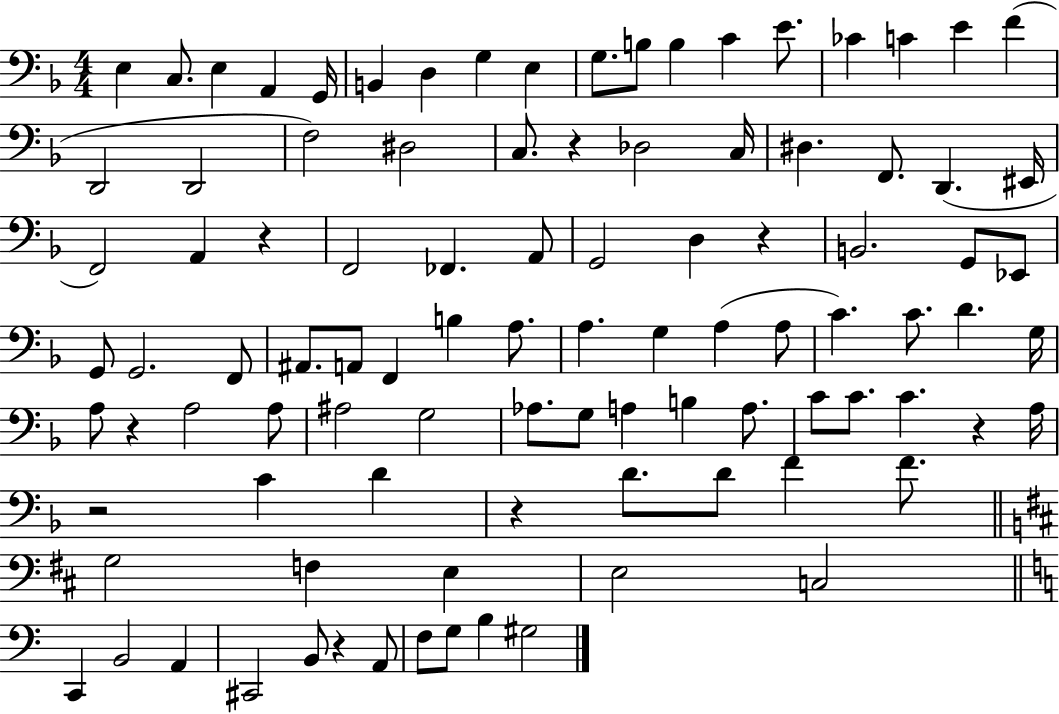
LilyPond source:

{
  \clef bass
  \numericTimeSignature
  \time 4/4
  \key f \major
  e4 c8. e4 a,4 g,16 | b,4 d4 g4 e4 | g8. b8 b4 c'4 e'8. | ces'4 c'4 e'4 f'4( | \break d,2 d,2 | f2) dis2 | c8. r4 des2 c16 | dis4. f,8. d,4.( eis,16 | \break f,2) a,4 r4 | f,2 fes,4. a,8 | g,2 d4 r4 | b,2. g,8 ees,8 | \break g,8 g,2. f,8 | ais,8. a,8 f,4 b4 a8. | a4. g4 a4( a8 | c'4.) c'8. d'4. g16 | \break a8 r4 a2 a8 | ais2 g2 | aes8. g8 a4 b4 a8. | c'8 c'8. c'4. r4 a16 | \break r2 c'4 d'4 | r4 d'8. d'8 f'4 f'8. | \bar "||" \break \key b \minor g2 f4 e4 | e2 c2 | \bar "||" \break \key c \major c,4 b,2 a,4 | cis,2 b,8 r4 a,8 | f8 g8 b4 gis2 | \bar "|."
}